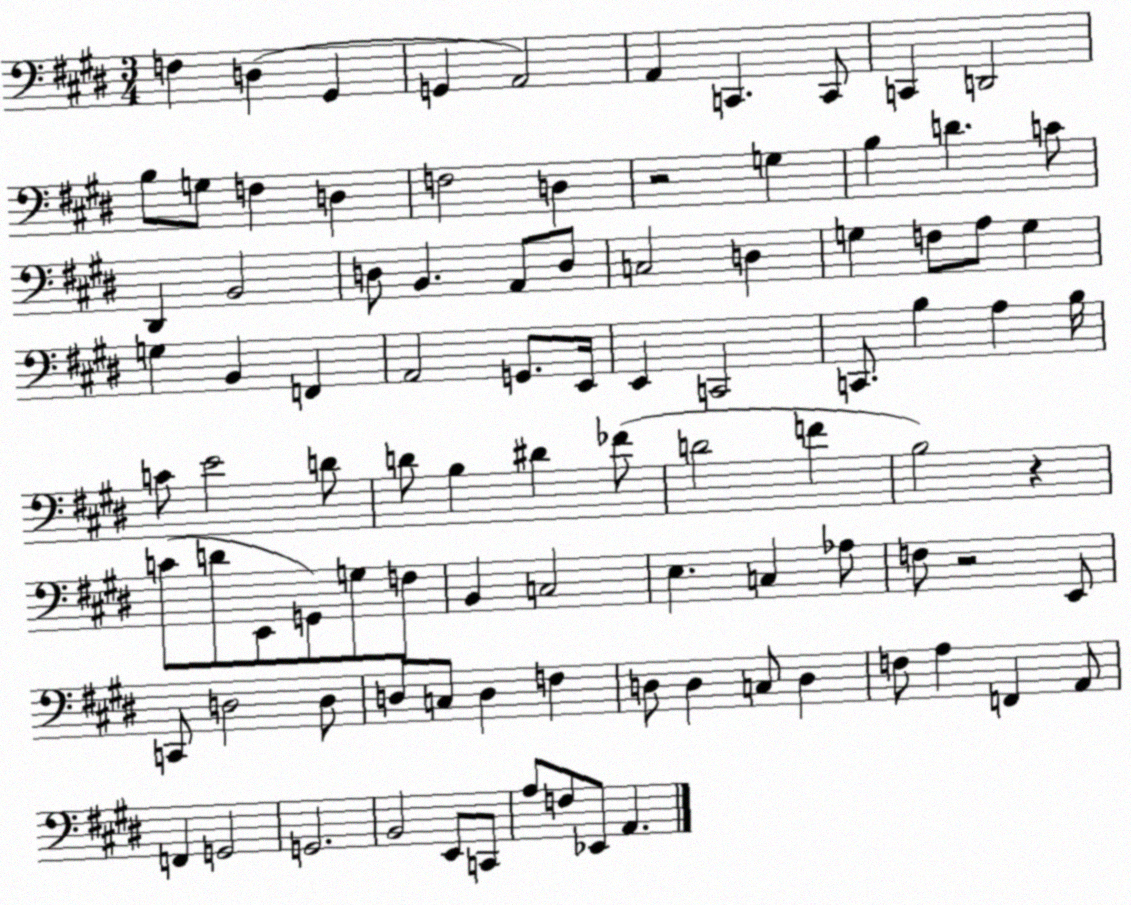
X:1
T:
M:3/4
L:1/8
K:E clef=bass
=F,2 (=D,2 G,,2 | =G,,2 A,,4) | A,,2 =C,,3 =C,, | =C,,2 =D,,4 |
B, =G, =F,2 =D,2 | =F,4 =D,2 | z4 =G,2 | B,2 =D3 =C |
D,,2 B,,4 | =D, B,,3 A,, =D, | =C,4 =D,2 | =G,2 =F, A, =G,2 |
=G,2 B,,2 =F,,2 | A,,4 =G,,3/2 E,,/2 | E,,2 =C,,4 | =C,,3/2 B,2 A,2 B,/2 |
=C E4 =D | =D B,2 ^D2 (_F | =D4 =F2 | B,4) z2 |
(=C =D E,, =G,,) =G, =F, | B,,2 =C,4 | E,3 =C,2 _A, | =F, z4 E,, |
=C,, =D,4 =D, | =D, =C, =D,2 =F,2 | =D, =D,2 =C, =D,2 | =F, A,2 =F,,2 A,, |
=F,,2 =G,,4 | =G,,6 | B,,4 E,, =C,, | A, =F, _E,, A,,3 |]